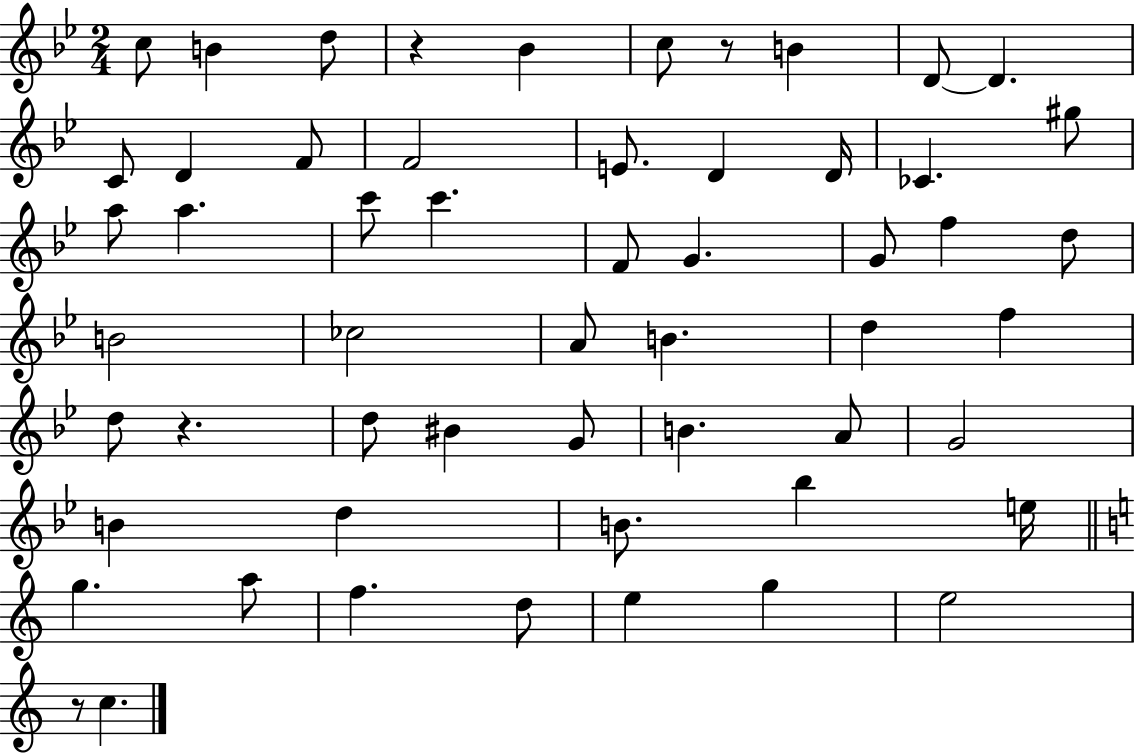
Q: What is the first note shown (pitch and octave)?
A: C5